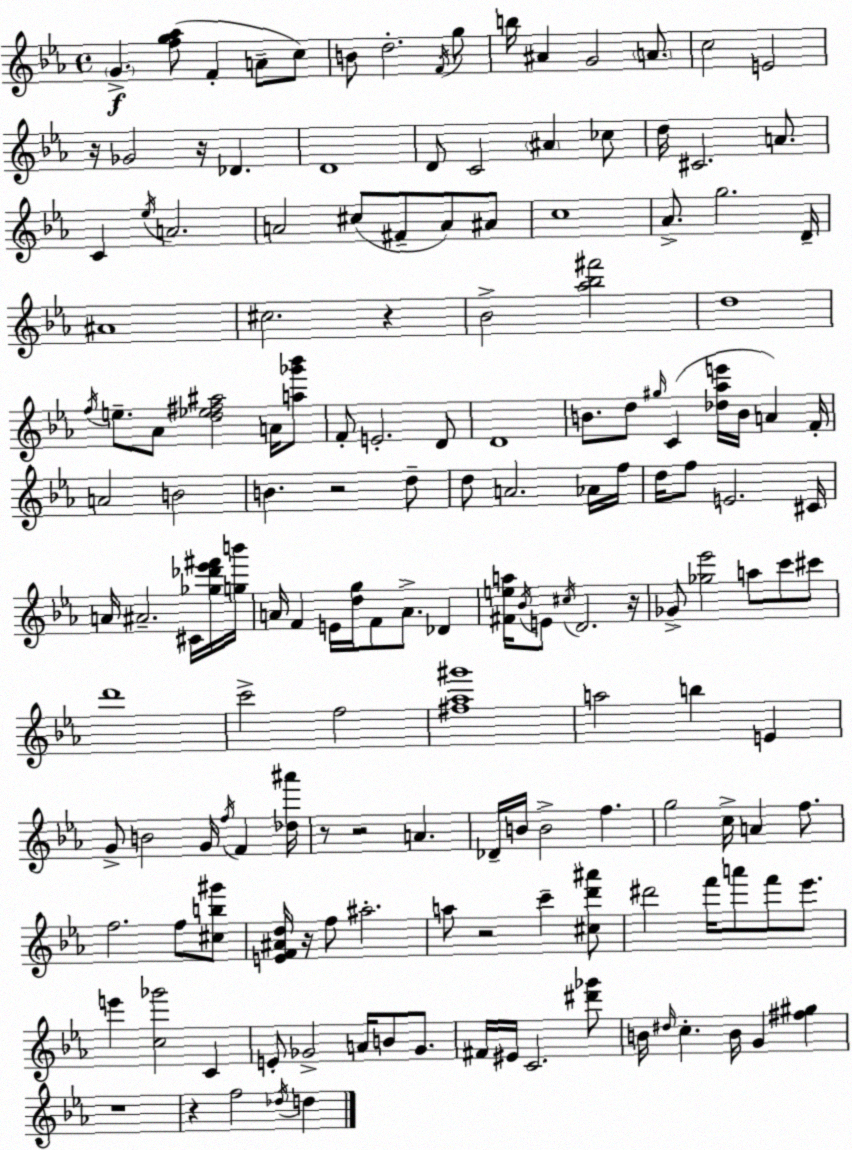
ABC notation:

X:1
T:
M:C
L:1/8
K:Cm
!f!!accent!G3 ([fga] .F2 !tenuto!=A c) | =B .d6 {/F/2} g | =b/2 ^A2 G4 =A3/2 | c4 =E4 |
z/2 _G4 z/2 _D3 | D8 | D C4 ^A2 _c | d/2 ^C6 =A3/2 |
C2 {/e/2} =A6 | =A4 (^c !tenuto!^F =A) ^A | c8 | !accent!A3/2 g6 !tenuto!D/2 |
^A8 | ^c6 z2 | !accent!B4 [ab^f']4 | d8 |
{/f/2} !tenuto!=e3/2 A [d_e^f^a]4 =A/2 [=a_g'b'] | .F .=E6 D | D8 | =B3/2 d {^g/2} (C2 [_da=e']/2 =B/2 =A2) .F/2 |
=A4 =B4 | =B3 z4 !tenuto!d | d =A6 _A/2 f/2 | d/2 f =E6 ^C/2 |
=A/2 !tenuto!^A6 ^C/2 [_g_d'e'^f']/2 [=g=b']/2 | =A/2 F2 =E/2 [dg]/2 F !accent!=A3/2 _D2 | [^F=e=a]/2 {/B/2} =E {/^c/2} D6 z/2 | !accent!_G [_ge']4 =a c' ^c' |
d'8 | !accent!c'4 f4 | [^fa^g']8 | =a4 =b2 =E2 |
!accent!G =B4 G/2 {/f/2} F2 [_d^a']/2 | z z4 =A3 | !tenuto!_D/2 =B/2 !accent!=B4 f3 | g4 !accent!c/2 =A2 f3/2 |
f6 f [^c=b^g'] | [=EF^Ad]/2 z/2 f .^a6 | =a z4 !tenuto!c'2 [^cd'^a'] | ^d'4 f'/2 =a' f' e'3/2 |
=e'2 [c_g']4 C2 | .=E !accent!_G4 =A/2 =B _G3/2 | ^F/2 ^E/2 C6 [^d'_g'] | =B/2 {^d/2} .c3 =B/2 G2 [^f^g]2 |
z8 | z2 f4 {/_d/2} =d2 |]